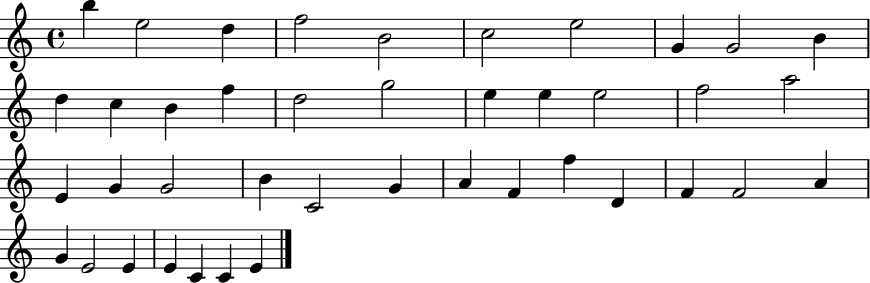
{
  \clef treble
  \time 4/4
  \defaultTimeSignature
  \key c \major
  b''4 e''2 d''4 | f''2 b'2 | c''2 e''2 | g'4 g'2 b'4 | \break d''4 c''4 b'4 f''4 | d''2 g''2 | e''4 e''4 e''2 | f''2 a''2 | \break e'4 g'4 g'2 | b'4 c'2 g'4 | a'4 f'4 f''4 d'4 | f'4 f'2 a'4 | \break g'4 e'2 e'4 | e'4 c'4 c'4 e'4 | \bar "|."
}